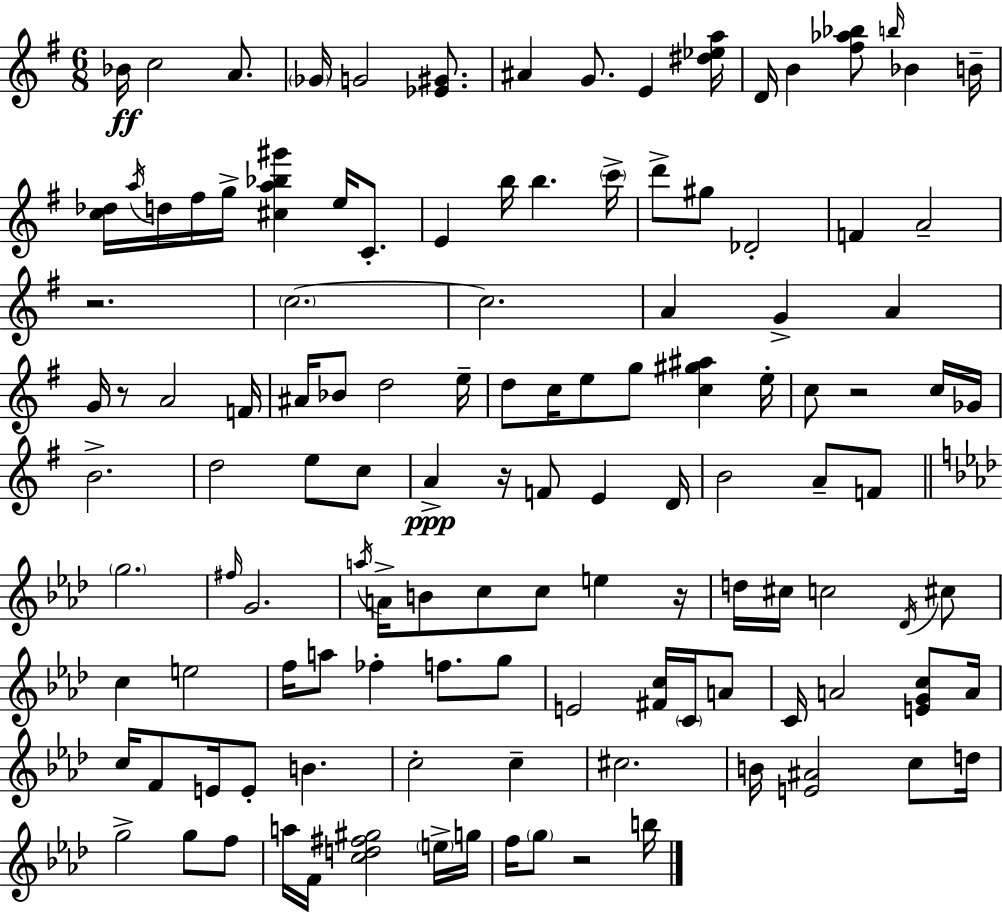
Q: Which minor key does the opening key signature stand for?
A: E minor